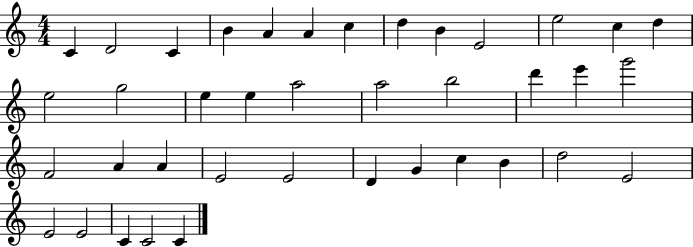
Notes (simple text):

C4/q D4/h C4/q B4/q A4/q A4/q C5/q D5/q B4/q E4/h E5/h C5/q D5/q E5/h G5/h E5/q E5/q A5/h A5/h B5/h D6/q E6/q G6/h F4/h A4/q A4/q E4/h E4/h D4/q G4/q C5/q B4/q D5/h E4/h E4/h E4/h C4/q C4/h C4/q